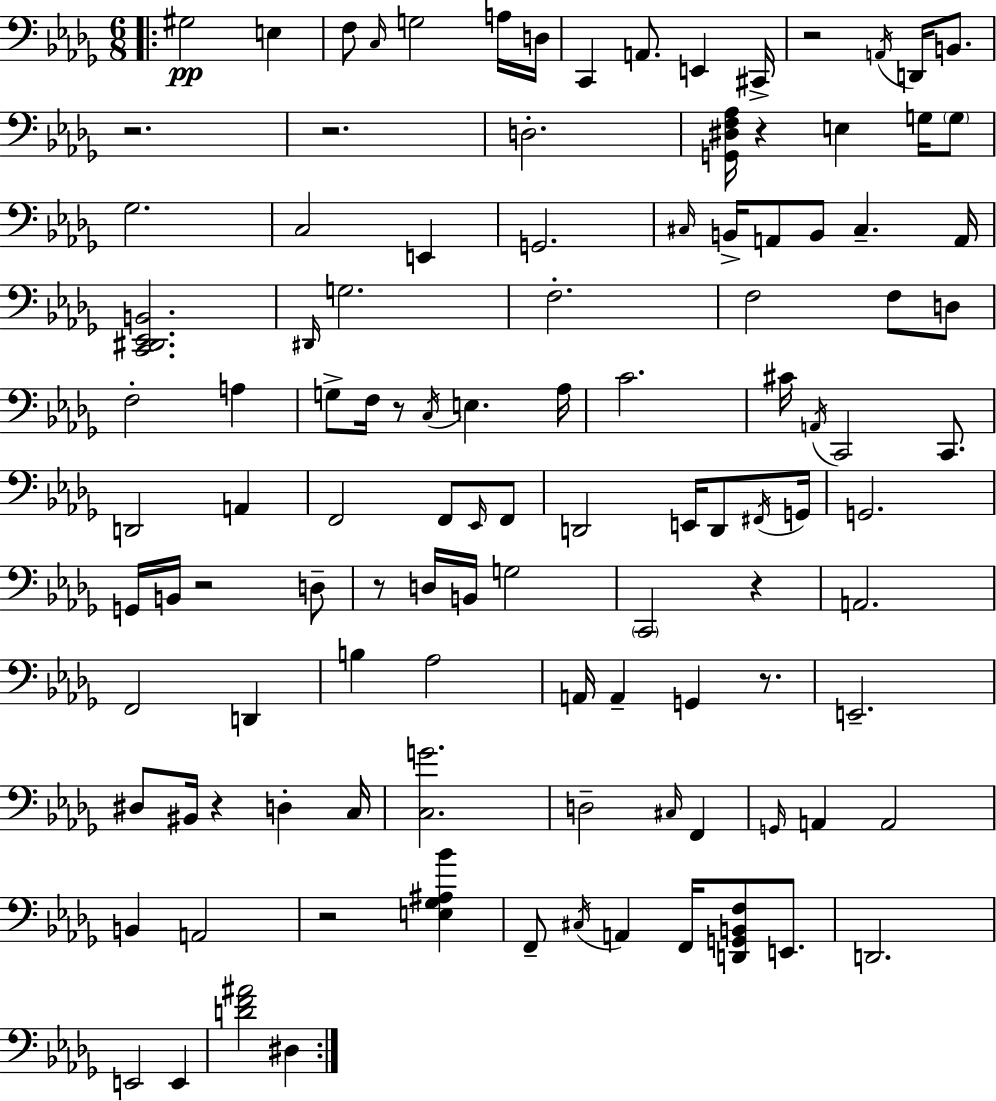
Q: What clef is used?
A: bass